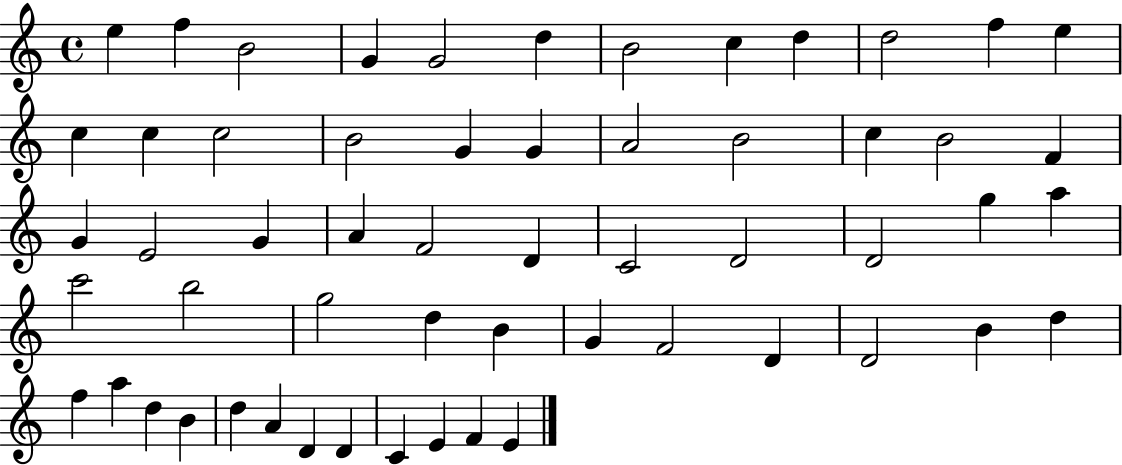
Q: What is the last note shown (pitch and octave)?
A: E4